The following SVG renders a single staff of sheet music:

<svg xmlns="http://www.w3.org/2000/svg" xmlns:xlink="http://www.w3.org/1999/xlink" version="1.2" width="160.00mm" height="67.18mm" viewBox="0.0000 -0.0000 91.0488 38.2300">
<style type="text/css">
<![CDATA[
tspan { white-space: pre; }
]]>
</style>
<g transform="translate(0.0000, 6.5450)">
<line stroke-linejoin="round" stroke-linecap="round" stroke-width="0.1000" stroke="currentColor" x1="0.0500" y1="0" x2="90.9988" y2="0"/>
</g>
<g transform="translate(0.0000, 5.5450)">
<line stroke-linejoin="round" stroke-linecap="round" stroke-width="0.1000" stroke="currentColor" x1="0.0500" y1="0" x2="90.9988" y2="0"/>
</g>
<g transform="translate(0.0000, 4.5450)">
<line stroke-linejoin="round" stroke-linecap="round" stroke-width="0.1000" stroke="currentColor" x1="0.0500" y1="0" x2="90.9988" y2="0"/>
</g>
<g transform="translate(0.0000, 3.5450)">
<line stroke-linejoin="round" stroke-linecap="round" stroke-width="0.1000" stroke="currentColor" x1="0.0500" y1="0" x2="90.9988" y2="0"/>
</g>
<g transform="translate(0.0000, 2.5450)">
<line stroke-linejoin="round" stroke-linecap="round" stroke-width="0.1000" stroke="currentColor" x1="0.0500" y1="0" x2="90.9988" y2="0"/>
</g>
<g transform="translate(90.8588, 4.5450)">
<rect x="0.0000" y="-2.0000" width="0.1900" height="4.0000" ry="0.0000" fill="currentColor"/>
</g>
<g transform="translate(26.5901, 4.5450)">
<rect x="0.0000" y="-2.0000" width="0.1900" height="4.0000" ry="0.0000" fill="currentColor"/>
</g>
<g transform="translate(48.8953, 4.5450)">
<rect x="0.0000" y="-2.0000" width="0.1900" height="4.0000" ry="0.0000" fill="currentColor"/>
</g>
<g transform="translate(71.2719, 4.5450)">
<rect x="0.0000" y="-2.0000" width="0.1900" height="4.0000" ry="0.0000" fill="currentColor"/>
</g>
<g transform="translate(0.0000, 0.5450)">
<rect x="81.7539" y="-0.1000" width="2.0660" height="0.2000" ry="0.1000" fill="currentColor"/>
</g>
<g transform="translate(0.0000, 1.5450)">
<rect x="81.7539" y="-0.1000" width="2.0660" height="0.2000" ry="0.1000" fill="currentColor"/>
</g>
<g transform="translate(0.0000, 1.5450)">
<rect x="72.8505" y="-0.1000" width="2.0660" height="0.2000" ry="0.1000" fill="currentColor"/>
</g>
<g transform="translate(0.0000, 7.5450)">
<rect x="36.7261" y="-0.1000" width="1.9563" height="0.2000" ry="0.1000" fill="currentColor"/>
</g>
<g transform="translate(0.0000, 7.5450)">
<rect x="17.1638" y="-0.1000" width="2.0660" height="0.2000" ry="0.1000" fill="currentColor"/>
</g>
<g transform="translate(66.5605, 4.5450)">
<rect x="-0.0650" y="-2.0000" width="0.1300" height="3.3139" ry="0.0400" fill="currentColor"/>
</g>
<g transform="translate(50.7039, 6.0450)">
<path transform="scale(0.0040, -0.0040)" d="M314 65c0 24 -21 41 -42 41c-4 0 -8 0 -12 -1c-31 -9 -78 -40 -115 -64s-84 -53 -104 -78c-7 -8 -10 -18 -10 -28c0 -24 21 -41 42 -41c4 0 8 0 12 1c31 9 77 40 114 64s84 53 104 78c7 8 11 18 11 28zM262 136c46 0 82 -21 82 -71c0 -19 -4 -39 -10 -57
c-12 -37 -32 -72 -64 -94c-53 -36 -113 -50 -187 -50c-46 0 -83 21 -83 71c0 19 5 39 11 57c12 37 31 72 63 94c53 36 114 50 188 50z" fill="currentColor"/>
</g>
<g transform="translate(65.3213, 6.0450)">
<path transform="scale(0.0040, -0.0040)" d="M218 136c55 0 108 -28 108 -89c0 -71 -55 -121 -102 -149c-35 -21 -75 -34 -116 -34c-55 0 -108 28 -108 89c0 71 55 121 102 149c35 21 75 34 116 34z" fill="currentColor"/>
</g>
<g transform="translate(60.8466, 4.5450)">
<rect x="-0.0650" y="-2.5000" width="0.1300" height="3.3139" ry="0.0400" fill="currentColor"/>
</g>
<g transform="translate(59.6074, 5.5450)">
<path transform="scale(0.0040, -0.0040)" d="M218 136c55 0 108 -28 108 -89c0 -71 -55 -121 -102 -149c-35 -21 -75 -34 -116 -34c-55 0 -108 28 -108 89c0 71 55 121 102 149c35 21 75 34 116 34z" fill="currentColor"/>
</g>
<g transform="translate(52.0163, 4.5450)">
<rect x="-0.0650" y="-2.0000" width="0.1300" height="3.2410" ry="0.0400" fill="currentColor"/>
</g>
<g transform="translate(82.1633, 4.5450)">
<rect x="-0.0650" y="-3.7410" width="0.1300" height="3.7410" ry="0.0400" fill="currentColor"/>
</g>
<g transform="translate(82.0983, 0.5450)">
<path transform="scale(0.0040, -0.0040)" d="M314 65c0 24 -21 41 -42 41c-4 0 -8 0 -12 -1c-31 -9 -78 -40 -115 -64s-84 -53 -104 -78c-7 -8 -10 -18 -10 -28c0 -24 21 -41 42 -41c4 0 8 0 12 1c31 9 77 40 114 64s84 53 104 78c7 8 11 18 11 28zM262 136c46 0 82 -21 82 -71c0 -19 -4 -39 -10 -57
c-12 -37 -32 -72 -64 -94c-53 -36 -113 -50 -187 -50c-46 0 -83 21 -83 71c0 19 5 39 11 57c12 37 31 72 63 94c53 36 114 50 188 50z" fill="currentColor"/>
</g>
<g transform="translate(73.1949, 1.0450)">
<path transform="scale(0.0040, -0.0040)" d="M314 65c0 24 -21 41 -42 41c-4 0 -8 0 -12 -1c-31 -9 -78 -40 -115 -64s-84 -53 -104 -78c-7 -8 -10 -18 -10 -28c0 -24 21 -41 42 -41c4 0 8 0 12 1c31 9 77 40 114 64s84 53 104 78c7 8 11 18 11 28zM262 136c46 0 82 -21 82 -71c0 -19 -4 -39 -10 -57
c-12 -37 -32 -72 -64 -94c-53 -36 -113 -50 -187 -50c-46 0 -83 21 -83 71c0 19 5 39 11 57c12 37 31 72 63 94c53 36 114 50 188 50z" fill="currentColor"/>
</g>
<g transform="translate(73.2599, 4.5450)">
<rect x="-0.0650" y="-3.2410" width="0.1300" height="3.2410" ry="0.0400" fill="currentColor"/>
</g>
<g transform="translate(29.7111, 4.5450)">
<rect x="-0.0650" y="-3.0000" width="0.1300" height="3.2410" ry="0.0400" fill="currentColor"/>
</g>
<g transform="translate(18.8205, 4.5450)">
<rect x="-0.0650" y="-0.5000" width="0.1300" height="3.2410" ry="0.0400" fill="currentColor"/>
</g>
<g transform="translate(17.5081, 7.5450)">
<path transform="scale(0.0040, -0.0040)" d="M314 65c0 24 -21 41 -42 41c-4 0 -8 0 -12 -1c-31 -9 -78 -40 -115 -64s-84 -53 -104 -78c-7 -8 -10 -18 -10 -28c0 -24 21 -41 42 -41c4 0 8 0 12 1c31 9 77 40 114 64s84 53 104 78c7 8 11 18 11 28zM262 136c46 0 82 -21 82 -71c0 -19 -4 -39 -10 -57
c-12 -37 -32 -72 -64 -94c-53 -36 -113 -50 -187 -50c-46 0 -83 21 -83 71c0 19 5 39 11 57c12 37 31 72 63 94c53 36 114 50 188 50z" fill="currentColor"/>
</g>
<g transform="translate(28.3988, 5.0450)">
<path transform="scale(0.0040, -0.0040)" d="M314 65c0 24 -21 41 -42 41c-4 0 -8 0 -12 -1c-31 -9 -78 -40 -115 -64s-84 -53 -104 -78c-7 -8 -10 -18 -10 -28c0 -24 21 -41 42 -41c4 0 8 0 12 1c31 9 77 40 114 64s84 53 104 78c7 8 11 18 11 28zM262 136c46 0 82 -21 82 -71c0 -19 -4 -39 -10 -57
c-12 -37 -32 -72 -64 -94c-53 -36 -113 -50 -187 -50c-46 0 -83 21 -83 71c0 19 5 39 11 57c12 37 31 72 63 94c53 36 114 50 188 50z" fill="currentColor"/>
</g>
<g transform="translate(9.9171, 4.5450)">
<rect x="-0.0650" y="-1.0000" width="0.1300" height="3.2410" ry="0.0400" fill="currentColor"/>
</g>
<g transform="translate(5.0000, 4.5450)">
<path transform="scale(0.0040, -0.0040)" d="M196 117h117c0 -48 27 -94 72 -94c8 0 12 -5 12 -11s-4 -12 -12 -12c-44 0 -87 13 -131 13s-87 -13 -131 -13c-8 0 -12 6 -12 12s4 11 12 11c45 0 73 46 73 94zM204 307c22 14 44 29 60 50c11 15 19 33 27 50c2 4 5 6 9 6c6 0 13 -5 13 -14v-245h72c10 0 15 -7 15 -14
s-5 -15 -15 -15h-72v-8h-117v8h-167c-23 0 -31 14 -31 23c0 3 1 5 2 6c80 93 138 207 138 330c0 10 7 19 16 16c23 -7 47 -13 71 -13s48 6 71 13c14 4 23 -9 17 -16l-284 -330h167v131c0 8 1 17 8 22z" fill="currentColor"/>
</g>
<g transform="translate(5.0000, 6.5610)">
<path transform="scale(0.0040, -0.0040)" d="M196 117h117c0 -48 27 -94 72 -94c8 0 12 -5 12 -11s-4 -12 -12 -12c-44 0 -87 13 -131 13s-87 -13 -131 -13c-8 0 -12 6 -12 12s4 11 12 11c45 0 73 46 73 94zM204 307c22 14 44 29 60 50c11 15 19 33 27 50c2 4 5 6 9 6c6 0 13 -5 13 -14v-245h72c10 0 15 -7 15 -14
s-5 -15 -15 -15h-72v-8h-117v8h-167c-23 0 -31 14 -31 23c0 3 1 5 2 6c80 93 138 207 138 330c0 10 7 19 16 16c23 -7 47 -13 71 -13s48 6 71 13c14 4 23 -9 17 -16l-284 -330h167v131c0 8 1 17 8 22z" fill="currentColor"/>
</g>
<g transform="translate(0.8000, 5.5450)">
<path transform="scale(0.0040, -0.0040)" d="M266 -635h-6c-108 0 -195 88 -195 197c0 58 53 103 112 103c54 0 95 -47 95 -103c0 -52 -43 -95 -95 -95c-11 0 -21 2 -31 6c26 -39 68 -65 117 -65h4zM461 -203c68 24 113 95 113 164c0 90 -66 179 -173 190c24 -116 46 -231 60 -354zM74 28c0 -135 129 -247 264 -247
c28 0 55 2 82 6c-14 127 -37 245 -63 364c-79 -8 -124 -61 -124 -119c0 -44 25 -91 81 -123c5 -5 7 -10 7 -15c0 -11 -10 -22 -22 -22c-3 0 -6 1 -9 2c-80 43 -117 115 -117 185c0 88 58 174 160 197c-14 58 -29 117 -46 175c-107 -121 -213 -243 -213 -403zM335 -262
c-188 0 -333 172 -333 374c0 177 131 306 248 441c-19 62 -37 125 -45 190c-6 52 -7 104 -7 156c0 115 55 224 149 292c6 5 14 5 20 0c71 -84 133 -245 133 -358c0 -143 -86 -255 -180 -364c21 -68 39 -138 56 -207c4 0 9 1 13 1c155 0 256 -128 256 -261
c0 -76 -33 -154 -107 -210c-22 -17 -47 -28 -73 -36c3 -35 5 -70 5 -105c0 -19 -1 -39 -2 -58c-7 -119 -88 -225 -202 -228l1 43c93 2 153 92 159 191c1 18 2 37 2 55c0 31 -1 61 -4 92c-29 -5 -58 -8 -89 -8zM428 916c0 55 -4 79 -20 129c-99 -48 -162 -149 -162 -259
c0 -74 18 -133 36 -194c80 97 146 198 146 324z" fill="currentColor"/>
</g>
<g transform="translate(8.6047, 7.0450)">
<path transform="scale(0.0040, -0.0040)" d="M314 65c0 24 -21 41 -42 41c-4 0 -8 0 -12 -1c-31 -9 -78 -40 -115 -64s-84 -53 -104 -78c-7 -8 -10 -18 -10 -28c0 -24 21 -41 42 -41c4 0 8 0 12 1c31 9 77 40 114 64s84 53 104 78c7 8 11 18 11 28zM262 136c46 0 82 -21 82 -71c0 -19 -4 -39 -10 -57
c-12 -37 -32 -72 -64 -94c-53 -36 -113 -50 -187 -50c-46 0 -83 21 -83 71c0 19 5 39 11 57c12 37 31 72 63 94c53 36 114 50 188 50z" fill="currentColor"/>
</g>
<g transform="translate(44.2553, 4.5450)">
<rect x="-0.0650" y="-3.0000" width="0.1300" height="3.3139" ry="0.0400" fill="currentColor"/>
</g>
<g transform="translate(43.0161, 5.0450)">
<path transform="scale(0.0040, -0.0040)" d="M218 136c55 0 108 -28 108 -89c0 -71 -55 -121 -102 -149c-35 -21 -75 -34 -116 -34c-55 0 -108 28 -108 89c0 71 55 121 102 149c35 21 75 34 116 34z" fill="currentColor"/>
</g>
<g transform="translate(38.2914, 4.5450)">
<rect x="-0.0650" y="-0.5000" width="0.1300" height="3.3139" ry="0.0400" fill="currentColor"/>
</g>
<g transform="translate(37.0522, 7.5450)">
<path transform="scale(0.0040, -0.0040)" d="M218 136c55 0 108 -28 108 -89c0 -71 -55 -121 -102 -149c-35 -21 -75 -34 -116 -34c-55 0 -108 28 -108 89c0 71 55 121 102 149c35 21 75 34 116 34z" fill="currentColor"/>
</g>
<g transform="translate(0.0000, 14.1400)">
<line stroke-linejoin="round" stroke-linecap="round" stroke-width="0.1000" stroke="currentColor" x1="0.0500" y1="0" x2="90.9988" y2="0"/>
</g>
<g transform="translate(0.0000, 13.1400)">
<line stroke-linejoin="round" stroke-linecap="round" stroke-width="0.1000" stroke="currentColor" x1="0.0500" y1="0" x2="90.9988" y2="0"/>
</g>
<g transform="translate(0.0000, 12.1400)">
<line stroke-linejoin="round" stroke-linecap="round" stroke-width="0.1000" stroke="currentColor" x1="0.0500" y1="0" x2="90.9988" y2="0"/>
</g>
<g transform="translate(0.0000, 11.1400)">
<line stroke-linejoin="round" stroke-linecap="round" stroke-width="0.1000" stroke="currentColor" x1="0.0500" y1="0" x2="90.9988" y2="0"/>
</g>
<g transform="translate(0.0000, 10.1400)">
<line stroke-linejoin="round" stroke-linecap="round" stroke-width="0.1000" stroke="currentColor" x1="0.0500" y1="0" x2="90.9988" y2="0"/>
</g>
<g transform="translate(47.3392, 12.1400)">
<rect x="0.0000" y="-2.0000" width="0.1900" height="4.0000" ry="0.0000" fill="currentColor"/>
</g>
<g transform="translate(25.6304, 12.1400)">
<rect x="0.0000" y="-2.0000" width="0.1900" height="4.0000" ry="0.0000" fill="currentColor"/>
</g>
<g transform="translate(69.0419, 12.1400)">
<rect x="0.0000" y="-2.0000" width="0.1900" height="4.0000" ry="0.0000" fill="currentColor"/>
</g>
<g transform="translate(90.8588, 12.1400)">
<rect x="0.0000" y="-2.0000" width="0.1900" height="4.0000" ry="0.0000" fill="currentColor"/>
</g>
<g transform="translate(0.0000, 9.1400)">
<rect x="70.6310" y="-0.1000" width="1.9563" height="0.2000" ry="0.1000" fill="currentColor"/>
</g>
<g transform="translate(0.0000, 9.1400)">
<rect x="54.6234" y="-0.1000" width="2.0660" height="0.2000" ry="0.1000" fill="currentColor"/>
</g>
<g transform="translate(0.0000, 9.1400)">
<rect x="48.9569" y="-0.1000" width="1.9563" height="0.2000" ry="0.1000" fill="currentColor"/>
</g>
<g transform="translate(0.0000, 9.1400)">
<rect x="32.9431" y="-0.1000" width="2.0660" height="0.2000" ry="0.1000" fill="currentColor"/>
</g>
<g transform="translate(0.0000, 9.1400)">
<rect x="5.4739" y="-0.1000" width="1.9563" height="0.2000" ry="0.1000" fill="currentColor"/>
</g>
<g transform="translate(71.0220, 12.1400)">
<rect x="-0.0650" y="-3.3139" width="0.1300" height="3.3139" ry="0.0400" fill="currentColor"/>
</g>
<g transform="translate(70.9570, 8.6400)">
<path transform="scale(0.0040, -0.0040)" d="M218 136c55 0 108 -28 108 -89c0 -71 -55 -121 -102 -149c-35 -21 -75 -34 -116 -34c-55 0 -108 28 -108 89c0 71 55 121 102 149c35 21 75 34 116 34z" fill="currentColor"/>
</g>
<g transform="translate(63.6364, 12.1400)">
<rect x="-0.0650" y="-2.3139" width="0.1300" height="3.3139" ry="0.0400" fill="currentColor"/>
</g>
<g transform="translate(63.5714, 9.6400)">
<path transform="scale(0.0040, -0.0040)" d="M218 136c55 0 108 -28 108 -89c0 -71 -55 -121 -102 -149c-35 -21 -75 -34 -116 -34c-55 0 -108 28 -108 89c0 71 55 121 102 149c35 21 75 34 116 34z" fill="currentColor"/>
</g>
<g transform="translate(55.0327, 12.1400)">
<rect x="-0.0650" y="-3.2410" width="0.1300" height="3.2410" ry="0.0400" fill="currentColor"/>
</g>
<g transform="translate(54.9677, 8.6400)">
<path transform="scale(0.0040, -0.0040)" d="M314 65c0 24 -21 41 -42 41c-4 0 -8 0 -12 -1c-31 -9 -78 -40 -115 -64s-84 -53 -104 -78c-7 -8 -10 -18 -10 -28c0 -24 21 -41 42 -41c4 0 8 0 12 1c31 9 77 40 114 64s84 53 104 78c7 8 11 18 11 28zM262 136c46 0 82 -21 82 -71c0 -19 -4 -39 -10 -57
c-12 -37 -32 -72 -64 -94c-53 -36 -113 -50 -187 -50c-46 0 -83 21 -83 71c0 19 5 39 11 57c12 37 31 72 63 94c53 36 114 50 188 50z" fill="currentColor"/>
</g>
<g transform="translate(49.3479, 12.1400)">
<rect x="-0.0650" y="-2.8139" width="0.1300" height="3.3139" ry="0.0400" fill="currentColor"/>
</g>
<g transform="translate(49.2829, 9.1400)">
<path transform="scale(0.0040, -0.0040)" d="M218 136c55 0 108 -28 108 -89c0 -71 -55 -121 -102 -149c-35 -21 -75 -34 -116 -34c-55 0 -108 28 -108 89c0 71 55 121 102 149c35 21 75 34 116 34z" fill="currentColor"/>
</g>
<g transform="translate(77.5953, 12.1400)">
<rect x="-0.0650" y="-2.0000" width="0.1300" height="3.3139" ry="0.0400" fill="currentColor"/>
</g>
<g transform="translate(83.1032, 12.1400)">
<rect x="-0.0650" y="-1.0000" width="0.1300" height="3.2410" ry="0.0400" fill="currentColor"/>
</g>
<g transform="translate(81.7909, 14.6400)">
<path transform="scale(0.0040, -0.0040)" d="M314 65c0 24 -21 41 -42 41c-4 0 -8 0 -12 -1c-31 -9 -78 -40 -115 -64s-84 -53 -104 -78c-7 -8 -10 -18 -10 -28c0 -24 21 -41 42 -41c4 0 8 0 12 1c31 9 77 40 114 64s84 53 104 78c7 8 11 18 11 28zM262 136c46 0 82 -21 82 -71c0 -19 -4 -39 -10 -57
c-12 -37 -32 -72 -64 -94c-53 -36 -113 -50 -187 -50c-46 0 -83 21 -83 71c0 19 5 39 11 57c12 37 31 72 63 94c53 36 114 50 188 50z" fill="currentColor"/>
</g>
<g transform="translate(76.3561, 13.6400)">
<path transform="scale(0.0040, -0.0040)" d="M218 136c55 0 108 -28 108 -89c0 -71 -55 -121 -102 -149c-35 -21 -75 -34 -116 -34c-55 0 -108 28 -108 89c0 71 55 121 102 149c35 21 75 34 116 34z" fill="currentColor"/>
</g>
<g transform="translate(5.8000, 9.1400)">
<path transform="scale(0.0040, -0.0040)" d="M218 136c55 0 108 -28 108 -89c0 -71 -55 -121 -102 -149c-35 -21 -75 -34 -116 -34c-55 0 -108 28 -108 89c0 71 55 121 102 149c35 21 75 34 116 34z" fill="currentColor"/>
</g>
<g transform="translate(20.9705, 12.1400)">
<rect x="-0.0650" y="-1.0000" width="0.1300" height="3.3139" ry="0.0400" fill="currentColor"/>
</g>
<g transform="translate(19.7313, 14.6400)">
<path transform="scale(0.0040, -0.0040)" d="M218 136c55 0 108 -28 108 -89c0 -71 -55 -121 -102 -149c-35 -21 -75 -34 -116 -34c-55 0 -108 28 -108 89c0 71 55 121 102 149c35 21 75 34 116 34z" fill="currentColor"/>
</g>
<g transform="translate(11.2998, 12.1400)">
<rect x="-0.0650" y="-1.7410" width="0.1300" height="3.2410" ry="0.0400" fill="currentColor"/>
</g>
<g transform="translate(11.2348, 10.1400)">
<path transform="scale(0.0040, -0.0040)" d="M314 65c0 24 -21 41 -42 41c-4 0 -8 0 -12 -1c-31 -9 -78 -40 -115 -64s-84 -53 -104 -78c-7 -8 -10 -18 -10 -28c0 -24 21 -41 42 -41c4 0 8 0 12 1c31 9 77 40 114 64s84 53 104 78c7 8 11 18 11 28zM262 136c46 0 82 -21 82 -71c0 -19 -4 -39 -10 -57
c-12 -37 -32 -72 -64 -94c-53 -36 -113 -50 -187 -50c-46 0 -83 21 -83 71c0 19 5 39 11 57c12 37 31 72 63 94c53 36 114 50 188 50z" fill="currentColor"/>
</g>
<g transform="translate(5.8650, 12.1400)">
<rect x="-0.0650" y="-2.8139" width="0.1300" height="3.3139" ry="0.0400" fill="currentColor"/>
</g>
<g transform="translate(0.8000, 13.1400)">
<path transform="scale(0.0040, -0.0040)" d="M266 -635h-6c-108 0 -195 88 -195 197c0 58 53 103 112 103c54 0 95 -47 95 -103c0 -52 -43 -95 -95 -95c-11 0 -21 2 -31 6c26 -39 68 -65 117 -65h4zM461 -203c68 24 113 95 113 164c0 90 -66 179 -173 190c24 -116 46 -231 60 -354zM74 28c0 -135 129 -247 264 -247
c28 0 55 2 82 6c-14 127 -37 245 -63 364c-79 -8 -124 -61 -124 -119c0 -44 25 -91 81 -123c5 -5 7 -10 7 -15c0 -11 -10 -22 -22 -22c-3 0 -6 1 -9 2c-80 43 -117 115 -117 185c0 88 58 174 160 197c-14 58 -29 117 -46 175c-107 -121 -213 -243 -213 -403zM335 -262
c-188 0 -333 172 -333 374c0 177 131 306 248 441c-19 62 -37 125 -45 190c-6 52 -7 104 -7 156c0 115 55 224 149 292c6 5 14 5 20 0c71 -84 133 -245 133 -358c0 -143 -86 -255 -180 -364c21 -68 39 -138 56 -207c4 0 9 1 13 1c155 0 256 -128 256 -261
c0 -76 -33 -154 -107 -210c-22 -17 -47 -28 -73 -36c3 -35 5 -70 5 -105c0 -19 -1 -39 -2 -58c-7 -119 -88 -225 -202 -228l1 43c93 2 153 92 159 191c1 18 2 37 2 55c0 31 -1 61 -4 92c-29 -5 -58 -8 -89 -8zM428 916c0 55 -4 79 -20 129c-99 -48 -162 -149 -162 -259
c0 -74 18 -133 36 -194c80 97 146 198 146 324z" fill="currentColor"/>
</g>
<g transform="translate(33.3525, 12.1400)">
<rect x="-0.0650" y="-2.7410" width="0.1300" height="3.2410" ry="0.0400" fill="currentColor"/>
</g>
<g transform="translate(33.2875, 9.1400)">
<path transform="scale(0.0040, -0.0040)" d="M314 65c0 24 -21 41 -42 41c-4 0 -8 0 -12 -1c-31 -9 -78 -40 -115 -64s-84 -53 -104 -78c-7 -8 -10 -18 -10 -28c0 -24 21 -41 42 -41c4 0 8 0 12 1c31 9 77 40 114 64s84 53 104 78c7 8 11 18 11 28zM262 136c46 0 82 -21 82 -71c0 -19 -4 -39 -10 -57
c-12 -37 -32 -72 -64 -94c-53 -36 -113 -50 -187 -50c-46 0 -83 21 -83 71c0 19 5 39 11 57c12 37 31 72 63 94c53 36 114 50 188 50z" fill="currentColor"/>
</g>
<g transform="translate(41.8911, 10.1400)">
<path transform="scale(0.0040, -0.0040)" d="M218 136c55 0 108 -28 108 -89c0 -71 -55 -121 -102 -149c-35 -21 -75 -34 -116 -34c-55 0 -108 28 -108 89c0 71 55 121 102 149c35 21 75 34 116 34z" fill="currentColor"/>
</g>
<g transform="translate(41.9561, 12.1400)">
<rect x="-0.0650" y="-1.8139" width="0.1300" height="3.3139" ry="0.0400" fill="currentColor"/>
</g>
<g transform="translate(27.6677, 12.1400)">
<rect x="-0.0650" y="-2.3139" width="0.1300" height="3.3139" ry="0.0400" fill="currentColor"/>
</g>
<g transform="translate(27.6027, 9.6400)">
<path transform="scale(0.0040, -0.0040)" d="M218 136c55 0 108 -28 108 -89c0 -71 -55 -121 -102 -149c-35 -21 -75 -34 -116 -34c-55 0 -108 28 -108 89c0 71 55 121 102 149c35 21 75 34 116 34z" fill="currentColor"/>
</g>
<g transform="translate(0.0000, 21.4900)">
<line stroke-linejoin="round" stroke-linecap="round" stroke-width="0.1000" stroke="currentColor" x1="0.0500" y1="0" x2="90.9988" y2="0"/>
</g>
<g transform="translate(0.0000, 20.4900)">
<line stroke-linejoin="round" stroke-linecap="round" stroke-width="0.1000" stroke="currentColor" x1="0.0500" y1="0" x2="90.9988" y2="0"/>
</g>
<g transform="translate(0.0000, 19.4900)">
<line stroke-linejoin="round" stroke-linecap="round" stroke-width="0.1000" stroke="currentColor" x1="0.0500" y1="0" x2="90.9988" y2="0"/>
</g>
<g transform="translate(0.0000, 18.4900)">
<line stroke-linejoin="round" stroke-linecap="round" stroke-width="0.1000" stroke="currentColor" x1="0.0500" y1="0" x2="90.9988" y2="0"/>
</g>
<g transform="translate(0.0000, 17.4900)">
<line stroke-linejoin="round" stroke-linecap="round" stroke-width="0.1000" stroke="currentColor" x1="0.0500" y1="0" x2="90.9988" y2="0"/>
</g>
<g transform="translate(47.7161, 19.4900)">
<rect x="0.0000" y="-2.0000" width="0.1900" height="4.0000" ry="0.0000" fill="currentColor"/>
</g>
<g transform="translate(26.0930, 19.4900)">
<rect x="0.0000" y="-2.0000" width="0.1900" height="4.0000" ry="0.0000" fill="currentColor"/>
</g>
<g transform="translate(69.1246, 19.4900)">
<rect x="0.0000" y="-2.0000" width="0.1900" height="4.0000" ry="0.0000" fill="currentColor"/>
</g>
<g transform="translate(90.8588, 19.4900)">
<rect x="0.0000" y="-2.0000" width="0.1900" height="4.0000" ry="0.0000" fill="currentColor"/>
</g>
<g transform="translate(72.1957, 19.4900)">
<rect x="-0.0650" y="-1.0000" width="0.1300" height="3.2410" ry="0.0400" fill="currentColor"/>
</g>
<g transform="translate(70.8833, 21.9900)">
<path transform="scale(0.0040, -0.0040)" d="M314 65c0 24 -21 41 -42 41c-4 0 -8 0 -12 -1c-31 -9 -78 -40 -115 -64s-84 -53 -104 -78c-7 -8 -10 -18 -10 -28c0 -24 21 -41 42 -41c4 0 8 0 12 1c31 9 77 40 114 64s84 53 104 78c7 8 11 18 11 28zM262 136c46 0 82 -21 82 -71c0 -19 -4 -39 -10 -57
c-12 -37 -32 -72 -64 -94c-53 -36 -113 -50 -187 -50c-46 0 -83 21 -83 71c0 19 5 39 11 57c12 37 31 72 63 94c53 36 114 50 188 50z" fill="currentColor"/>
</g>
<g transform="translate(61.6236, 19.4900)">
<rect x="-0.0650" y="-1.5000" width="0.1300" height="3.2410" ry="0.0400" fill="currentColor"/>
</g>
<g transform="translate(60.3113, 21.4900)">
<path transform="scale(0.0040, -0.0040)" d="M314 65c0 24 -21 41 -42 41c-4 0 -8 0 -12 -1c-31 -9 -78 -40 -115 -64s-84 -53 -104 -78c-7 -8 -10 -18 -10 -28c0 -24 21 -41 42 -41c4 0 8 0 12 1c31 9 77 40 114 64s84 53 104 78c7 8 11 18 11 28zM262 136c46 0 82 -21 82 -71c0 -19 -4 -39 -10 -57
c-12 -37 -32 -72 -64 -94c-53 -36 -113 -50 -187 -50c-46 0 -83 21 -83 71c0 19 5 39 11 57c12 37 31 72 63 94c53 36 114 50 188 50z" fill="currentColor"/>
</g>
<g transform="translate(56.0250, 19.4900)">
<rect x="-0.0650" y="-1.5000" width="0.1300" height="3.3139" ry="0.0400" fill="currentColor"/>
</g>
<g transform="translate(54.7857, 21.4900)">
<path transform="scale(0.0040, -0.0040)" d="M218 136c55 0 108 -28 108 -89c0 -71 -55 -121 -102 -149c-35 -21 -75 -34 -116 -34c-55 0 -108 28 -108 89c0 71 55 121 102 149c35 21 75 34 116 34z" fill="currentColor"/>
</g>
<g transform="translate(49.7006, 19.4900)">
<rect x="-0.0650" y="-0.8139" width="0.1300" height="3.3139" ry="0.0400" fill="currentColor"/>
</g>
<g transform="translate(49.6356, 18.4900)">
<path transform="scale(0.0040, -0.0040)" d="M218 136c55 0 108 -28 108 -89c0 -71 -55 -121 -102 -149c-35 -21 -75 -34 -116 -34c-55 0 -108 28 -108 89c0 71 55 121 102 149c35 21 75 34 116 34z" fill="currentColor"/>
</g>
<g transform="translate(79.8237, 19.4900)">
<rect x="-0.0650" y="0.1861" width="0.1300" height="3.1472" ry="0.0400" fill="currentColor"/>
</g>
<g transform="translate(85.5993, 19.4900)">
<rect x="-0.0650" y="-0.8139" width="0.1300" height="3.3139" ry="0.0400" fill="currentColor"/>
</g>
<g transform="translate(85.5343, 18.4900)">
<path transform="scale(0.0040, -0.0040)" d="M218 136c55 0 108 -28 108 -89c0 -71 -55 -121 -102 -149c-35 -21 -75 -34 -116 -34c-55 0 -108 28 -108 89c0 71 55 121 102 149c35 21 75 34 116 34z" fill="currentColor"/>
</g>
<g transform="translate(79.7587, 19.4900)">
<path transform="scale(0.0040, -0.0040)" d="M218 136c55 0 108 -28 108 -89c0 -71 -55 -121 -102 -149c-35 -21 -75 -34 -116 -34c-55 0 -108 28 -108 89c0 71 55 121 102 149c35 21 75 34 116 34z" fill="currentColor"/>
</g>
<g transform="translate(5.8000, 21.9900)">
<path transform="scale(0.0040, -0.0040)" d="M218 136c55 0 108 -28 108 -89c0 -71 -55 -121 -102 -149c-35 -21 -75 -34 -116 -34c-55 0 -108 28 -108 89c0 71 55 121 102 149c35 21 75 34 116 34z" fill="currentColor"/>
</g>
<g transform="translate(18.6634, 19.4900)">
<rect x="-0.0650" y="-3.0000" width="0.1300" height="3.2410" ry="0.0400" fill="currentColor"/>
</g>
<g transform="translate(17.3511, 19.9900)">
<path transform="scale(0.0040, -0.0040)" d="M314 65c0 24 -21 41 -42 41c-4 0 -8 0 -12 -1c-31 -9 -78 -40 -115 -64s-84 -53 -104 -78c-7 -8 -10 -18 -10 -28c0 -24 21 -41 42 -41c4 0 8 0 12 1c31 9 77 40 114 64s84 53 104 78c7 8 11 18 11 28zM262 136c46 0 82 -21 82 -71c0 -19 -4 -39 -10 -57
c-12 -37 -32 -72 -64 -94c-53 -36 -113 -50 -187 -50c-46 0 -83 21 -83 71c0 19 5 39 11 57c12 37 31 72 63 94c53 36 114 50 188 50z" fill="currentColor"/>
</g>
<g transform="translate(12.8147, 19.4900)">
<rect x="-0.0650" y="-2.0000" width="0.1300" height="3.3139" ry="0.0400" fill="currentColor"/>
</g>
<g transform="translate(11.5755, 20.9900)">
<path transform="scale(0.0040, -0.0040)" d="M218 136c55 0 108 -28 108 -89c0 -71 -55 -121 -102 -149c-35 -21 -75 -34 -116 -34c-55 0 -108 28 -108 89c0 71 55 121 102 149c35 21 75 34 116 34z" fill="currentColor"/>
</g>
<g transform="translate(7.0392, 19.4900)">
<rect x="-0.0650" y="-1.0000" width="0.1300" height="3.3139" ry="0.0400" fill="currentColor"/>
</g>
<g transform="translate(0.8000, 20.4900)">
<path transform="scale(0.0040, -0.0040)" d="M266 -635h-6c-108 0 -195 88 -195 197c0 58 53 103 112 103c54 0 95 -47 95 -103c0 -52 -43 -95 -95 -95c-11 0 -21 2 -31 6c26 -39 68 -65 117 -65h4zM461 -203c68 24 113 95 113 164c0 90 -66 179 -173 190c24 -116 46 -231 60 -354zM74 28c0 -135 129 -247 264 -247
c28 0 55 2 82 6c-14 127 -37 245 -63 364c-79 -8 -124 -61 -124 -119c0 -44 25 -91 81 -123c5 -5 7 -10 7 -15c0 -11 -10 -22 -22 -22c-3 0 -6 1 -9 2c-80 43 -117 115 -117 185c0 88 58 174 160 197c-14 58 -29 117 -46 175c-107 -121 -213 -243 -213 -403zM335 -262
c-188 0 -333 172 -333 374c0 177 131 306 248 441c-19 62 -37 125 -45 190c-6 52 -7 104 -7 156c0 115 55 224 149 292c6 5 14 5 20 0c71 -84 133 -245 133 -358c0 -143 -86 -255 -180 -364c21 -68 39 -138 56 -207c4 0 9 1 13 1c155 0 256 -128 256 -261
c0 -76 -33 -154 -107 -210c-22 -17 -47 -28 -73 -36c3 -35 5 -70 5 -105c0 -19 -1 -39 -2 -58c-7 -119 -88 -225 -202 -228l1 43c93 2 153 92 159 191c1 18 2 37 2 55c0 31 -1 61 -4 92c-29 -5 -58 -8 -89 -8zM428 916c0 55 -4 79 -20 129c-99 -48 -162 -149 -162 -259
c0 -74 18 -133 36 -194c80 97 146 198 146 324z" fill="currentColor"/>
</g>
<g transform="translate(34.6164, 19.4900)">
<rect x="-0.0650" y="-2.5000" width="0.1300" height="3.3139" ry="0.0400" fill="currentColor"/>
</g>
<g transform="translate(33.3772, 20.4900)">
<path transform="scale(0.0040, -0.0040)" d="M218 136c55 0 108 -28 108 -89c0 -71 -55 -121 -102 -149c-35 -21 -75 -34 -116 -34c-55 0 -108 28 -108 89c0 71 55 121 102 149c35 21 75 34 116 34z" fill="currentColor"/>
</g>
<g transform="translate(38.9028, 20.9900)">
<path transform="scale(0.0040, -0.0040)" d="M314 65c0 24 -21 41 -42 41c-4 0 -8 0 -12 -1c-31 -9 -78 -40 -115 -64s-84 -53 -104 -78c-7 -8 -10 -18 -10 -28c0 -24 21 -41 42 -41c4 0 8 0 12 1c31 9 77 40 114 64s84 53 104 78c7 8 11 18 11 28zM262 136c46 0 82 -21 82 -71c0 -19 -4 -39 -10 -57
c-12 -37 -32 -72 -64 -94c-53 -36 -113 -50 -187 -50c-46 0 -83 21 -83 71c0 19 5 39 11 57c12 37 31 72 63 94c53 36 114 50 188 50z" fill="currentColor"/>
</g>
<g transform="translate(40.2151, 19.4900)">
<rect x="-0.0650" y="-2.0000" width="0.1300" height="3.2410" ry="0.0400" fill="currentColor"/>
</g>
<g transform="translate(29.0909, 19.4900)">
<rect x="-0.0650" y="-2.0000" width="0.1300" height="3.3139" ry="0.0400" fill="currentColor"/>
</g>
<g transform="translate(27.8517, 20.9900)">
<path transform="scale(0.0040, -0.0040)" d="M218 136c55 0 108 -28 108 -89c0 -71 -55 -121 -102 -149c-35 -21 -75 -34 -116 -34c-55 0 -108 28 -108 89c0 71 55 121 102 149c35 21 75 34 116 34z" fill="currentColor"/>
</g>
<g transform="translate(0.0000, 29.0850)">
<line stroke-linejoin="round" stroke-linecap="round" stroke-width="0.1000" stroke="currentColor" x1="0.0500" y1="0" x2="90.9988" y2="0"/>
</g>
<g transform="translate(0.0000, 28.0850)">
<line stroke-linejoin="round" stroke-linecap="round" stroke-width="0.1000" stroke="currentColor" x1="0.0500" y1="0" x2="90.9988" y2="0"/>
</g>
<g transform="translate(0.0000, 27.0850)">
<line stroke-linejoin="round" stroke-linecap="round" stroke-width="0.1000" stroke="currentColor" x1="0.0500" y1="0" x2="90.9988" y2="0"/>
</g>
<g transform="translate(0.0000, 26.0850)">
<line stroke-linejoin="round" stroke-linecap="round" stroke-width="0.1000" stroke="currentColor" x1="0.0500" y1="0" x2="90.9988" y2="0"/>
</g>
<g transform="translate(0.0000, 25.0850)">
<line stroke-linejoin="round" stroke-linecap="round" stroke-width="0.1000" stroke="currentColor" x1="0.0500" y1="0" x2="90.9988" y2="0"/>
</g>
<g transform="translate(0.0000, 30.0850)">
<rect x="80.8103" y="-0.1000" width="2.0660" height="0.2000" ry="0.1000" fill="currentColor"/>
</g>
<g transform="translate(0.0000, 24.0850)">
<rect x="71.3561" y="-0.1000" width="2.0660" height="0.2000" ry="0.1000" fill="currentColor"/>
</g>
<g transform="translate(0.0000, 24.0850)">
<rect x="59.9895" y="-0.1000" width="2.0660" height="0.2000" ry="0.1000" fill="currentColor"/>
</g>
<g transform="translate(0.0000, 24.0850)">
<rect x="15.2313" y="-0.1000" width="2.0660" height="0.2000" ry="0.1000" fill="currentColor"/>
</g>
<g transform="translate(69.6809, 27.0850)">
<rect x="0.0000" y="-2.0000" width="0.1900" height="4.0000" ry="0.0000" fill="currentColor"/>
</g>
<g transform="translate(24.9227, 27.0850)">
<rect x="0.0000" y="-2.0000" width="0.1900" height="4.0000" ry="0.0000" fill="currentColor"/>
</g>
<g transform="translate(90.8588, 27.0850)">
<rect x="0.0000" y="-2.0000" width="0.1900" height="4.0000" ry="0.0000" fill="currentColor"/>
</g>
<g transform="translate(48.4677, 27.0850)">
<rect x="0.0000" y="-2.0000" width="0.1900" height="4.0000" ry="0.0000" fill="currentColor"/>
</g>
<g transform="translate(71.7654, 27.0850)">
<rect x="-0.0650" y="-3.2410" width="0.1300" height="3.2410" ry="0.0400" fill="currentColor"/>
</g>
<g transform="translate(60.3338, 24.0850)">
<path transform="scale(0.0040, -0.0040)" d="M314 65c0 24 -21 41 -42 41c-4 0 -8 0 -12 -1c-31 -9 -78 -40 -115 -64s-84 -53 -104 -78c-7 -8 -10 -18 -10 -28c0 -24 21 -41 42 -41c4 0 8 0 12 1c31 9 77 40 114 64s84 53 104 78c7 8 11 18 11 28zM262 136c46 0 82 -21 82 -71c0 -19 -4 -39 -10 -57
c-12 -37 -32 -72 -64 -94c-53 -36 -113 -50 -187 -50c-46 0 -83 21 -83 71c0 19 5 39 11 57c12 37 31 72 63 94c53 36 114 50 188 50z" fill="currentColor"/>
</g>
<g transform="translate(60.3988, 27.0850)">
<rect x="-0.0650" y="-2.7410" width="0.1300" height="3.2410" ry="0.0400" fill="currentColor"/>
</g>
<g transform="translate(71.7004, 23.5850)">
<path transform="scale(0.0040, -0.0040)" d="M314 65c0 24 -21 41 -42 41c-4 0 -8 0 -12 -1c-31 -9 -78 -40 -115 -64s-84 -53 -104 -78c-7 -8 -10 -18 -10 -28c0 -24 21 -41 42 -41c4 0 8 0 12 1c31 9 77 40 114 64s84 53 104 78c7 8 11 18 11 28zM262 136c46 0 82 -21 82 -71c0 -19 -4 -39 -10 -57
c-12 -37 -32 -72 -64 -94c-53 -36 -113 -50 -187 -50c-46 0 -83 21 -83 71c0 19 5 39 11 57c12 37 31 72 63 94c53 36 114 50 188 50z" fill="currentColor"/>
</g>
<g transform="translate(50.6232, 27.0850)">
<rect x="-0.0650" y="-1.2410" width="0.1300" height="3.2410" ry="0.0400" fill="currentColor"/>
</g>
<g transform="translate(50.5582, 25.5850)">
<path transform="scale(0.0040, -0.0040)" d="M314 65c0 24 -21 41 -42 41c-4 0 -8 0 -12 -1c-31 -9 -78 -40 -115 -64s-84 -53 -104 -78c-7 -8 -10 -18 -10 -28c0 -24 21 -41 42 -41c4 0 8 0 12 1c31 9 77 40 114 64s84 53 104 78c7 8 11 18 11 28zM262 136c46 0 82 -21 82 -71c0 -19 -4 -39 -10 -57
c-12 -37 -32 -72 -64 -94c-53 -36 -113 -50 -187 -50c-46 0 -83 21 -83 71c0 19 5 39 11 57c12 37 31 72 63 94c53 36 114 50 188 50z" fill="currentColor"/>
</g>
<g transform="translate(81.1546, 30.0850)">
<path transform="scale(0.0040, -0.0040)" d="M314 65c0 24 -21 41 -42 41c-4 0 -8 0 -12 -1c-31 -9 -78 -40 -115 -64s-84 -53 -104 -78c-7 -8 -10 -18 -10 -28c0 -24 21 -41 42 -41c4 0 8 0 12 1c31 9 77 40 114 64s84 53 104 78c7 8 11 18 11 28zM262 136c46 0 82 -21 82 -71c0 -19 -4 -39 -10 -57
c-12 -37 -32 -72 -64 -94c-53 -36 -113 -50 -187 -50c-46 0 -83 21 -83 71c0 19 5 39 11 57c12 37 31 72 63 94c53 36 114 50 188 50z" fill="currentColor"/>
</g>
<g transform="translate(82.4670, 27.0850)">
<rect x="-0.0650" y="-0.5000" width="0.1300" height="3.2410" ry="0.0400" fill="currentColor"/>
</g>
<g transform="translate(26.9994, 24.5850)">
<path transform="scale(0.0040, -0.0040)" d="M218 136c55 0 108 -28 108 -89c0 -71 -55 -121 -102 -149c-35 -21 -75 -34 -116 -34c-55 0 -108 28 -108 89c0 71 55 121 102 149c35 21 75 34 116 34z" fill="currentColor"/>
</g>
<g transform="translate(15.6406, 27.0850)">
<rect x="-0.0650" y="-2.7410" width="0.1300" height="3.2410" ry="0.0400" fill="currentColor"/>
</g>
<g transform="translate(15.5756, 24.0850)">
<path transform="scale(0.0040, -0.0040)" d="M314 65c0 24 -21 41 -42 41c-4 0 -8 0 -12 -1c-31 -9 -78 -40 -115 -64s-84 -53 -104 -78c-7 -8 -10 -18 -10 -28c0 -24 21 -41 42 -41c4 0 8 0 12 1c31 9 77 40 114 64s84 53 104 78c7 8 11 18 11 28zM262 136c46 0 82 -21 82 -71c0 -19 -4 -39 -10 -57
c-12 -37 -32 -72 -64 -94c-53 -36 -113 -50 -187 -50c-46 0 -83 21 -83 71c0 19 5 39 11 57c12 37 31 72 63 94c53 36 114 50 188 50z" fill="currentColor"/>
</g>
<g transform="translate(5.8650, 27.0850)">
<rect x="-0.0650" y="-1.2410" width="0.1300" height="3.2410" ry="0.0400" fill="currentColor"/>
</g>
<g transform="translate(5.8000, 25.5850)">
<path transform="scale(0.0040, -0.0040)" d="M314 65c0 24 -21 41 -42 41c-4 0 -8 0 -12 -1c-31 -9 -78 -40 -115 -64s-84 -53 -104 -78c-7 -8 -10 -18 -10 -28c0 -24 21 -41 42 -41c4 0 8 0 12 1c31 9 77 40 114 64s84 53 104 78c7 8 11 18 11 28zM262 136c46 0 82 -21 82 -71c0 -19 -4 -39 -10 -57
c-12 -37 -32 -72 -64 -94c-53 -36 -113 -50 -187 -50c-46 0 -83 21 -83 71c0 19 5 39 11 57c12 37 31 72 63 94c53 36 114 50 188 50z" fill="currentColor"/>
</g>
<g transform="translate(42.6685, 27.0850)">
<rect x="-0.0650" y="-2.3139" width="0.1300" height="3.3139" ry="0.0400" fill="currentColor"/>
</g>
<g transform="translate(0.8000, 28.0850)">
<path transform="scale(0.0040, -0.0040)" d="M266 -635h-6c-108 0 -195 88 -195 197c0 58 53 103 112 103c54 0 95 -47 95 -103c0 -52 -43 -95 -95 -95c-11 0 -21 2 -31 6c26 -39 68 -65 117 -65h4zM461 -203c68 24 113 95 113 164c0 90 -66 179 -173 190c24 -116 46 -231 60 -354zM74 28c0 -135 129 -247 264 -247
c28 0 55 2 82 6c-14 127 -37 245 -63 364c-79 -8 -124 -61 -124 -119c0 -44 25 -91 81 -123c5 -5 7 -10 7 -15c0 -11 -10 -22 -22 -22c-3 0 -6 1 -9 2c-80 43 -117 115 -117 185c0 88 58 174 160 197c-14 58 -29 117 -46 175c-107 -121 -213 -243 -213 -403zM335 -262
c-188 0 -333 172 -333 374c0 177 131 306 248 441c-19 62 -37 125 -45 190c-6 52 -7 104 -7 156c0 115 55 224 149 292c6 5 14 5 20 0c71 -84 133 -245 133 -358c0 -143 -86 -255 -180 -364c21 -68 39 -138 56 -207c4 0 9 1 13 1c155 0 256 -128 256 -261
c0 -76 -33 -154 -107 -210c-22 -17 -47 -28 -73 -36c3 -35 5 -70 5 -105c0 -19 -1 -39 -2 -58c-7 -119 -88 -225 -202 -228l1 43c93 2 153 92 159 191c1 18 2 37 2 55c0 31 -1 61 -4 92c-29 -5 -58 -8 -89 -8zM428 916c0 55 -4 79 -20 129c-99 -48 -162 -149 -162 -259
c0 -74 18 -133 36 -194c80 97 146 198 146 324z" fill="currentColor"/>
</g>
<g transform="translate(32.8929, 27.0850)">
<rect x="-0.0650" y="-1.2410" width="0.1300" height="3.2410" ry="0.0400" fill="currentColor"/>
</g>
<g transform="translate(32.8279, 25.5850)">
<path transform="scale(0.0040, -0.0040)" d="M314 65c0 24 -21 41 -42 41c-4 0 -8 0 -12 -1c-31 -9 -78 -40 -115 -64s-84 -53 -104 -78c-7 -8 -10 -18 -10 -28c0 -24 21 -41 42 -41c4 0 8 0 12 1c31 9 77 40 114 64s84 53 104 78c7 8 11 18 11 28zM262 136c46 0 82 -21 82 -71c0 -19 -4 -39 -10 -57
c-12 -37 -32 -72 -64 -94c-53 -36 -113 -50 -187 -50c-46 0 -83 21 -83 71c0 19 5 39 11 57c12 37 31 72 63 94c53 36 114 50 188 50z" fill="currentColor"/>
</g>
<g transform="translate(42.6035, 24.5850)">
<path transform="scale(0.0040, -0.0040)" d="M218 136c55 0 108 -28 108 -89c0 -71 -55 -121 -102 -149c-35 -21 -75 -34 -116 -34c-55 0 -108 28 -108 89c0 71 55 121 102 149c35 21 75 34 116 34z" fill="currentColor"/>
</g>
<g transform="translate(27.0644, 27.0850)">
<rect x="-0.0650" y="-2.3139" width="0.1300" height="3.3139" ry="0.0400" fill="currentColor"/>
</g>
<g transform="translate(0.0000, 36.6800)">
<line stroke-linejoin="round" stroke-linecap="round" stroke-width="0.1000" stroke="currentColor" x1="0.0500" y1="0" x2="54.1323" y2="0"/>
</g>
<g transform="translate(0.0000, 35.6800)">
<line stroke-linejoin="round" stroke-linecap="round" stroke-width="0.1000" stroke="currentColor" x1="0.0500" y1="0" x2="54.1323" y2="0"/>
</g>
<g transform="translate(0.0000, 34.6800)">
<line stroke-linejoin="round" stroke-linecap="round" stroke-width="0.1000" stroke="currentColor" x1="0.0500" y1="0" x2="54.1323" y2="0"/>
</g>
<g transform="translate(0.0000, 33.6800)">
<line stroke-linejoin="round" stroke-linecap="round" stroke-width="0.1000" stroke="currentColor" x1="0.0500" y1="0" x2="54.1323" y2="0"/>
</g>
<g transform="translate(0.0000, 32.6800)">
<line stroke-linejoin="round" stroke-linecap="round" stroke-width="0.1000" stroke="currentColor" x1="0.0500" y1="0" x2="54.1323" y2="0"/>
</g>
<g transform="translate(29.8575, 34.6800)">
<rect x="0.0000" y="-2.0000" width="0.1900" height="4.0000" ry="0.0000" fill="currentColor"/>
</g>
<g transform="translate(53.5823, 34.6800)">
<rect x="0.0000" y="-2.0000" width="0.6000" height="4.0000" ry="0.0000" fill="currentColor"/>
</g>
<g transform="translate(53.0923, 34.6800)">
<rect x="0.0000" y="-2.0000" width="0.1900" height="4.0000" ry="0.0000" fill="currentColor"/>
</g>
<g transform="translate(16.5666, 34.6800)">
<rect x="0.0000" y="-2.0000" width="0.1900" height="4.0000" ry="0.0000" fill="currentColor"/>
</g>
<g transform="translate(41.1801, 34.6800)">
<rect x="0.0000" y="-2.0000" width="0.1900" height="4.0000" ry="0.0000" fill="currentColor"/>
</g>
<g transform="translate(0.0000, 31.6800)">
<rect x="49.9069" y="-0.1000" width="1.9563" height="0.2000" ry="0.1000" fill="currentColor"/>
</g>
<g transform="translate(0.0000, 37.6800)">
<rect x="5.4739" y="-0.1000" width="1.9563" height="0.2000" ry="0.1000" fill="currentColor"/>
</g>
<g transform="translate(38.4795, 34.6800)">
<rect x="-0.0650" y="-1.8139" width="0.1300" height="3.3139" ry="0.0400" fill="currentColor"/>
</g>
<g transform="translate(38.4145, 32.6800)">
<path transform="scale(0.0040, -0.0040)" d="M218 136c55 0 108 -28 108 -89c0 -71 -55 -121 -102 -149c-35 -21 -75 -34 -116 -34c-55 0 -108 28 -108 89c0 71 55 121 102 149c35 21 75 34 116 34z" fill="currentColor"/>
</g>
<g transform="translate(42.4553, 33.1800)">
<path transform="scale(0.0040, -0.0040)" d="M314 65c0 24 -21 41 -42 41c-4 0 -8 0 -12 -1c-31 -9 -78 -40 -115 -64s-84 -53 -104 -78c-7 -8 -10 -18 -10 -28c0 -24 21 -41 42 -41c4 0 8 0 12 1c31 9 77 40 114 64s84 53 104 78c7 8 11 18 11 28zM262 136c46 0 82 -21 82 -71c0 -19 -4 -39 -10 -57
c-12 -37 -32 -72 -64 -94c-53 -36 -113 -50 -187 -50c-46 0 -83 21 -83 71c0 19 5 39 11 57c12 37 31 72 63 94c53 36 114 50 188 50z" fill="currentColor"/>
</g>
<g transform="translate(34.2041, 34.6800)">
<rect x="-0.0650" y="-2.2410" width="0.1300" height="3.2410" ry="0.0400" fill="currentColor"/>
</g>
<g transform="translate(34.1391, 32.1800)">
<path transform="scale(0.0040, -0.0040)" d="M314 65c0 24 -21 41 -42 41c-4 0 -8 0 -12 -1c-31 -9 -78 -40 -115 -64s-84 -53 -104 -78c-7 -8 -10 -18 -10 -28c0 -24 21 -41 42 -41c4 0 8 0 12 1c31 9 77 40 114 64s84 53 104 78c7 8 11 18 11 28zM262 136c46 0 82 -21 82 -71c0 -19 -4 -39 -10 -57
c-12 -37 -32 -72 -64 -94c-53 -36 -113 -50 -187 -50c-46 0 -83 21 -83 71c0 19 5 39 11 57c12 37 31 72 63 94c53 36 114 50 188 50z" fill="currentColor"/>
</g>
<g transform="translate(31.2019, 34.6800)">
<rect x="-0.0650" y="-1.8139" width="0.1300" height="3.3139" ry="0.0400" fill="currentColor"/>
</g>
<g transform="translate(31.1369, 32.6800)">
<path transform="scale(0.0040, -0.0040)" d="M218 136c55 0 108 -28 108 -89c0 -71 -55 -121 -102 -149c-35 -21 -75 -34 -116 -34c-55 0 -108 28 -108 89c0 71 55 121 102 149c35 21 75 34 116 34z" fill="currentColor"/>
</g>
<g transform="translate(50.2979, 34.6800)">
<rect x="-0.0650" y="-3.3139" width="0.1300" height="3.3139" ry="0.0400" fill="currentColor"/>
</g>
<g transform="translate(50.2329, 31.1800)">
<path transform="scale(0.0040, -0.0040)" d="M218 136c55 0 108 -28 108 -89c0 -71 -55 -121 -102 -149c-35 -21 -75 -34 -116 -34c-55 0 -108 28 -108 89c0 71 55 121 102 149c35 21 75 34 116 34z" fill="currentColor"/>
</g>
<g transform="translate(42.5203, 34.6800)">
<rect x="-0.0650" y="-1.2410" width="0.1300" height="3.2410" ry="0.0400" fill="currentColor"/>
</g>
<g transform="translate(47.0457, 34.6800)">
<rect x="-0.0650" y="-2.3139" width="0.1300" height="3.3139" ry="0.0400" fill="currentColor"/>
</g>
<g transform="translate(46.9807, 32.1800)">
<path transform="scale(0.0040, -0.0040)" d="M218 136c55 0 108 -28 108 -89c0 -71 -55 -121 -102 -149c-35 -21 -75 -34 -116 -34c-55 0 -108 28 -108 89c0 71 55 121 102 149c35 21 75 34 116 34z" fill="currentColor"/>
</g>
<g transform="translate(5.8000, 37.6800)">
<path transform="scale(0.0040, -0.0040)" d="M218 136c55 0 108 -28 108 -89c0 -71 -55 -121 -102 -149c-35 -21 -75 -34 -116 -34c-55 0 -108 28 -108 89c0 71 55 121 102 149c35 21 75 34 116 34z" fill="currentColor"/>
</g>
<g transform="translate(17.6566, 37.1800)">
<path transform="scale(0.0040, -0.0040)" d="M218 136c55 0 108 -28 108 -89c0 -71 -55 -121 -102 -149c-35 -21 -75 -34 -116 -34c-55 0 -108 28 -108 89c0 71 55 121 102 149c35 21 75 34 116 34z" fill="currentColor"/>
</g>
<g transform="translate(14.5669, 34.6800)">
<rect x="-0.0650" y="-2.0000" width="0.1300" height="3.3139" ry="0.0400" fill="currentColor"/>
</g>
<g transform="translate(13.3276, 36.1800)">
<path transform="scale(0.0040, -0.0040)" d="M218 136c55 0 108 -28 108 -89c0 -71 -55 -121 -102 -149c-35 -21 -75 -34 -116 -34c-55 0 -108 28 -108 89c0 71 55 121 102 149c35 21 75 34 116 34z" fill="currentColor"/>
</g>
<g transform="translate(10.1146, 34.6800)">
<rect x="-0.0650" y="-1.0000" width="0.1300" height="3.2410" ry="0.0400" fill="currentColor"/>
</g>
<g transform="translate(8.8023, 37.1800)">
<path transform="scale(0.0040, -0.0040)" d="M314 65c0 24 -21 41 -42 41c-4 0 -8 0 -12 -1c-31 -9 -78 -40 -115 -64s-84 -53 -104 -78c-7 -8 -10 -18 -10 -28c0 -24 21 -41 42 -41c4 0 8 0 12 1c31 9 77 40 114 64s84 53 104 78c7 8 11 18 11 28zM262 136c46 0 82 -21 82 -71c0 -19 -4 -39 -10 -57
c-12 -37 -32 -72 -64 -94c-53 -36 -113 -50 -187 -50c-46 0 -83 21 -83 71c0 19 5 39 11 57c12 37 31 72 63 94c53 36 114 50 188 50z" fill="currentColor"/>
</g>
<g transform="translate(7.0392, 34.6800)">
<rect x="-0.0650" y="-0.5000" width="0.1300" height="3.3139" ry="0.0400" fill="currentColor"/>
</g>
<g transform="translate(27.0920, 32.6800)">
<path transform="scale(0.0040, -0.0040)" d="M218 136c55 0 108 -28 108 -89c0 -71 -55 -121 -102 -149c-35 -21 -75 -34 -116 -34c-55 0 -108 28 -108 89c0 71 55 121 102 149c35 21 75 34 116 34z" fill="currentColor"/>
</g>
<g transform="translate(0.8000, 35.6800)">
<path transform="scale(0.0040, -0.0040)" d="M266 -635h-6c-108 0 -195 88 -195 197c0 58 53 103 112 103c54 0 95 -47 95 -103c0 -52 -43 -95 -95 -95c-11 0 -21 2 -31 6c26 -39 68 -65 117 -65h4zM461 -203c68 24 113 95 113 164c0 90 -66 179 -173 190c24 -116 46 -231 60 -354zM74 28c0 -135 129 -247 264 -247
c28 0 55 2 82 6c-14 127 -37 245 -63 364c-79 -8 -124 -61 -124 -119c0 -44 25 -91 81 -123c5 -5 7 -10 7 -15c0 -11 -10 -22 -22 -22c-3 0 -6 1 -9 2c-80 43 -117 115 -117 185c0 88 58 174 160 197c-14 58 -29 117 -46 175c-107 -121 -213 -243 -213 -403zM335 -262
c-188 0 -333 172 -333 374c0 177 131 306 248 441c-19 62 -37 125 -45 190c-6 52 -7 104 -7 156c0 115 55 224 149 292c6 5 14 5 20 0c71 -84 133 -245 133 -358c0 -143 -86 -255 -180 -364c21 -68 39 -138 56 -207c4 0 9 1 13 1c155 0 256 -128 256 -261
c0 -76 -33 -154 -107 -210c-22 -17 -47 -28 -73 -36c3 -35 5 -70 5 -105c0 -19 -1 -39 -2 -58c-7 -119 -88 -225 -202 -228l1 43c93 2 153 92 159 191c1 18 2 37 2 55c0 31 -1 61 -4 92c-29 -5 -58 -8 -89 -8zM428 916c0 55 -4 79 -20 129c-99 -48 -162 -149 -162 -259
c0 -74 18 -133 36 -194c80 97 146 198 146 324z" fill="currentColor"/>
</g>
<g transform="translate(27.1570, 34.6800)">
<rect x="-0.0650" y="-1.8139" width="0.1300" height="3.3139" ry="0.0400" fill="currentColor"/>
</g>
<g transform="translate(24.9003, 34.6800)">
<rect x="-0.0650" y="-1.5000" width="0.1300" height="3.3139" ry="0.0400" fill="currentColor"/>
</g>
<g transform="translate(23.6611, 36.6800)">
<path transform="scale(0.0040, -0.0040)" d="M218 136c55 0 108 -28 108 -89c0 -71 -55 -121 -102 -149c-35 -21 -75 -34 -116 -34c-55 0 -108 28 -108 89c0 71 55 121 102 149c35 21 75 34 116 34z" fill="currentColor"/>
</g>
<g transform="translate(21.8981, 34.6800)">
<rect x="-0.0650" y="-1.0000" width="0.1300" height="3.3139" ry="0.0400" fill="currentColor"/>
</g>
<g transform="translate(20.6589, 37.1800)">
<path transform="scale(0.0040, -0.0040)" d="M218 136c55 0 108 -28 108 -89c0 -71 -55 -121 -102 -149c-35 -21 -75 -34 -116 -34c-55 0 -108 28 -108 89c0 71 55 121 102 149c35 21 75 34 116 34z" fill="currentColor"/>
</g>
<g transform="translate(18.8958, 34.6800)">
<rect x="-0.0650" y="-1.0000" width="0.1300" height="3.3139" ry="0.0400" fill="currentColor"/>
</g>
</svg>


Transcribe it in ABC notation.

X:1
T:
M:4/4
L:1/8
K:C
D4 C4 | A4 C2 A2 | F4 G2 F2 | b4 c'4 |
a2 f4 D2 | g2 a4 f2 | a2 b4 g2 | b2 F2 D4 |
D2 F2 A4 | F2 G2 F4 | d2 E2 E4 | D4 B2 d2 |
e4 a4 | g2 e4 g2 | e4 a4 | b4 C4 |
C2 D4 F2 | D2 D2 E2 f2 | f2 g4 f2 | e4 g2 b2 |]